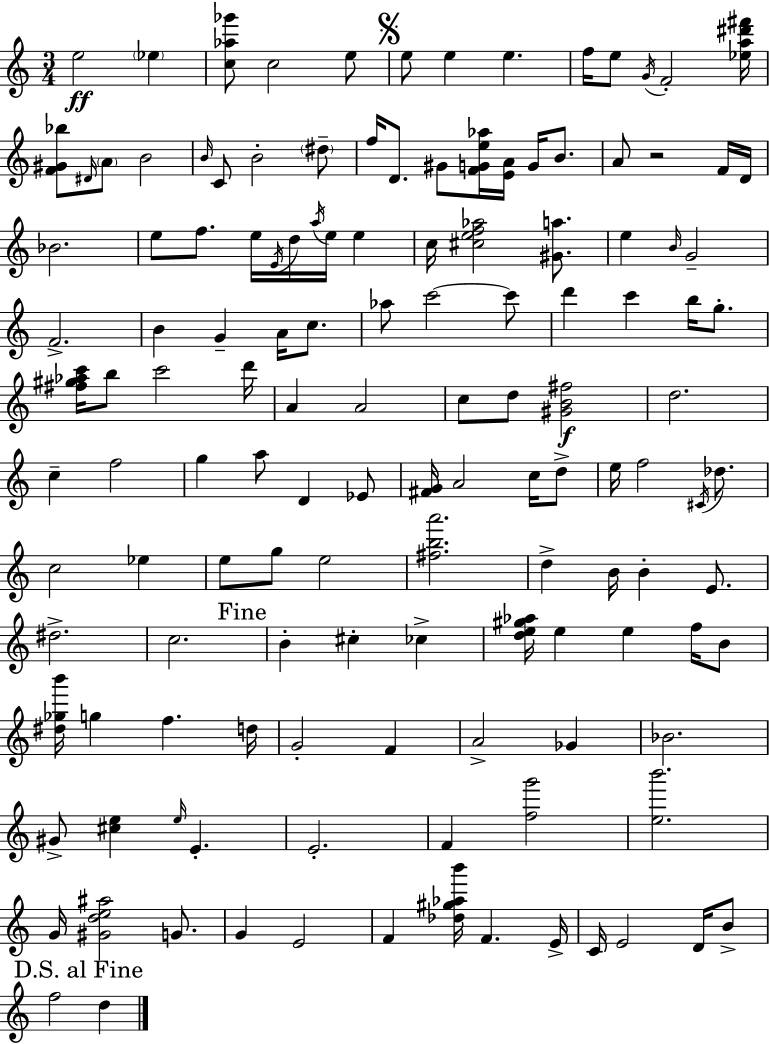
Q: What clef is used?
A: treble